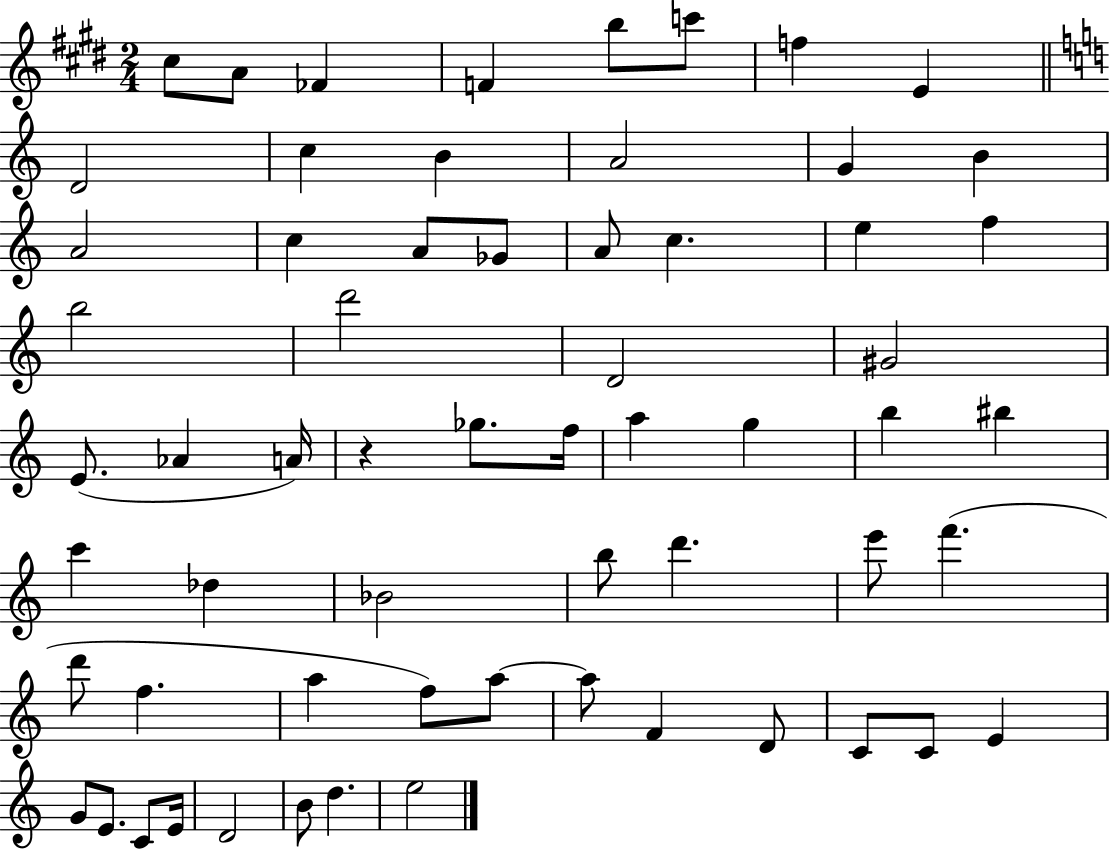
X:1
T:
M:2/4
L:1/8
K:E
c A _F2 | =F2 b =c' | =f2 E2 ||
K:C
D4 | c2 B2 | A4 | G2 B2 |
A4 | c2 A _G | A c3 | e2 f2 |
b4 | d'4 | D4 | ^G4 |
(E3/2 _A2 =A/2) | z2 _g3/2 f/2 | a2 g2 | b2 ^b2 |
c'2 _d2 | _B4 | b d'3 | e' (f'3 |
d' f3 | a2 f) a- | a F2 D | C C E2 |
G E3/2 C E/2 | D4 | B d3 | e4 |]